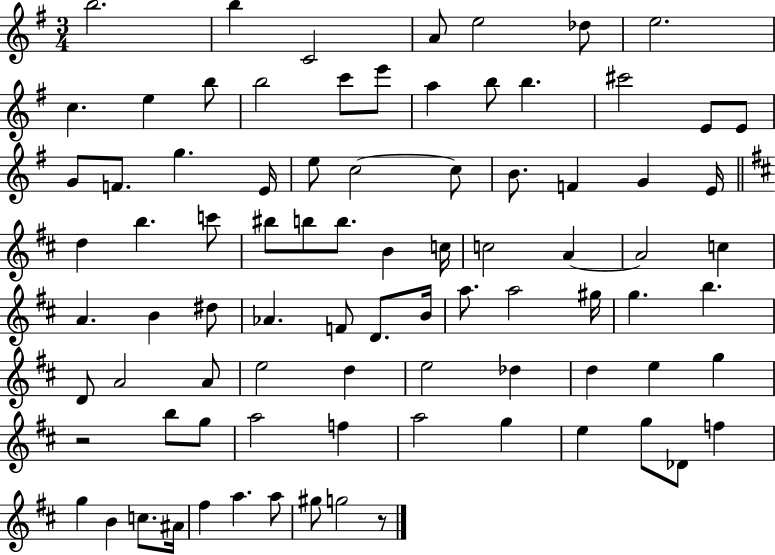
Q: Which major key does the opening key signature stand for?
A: G major